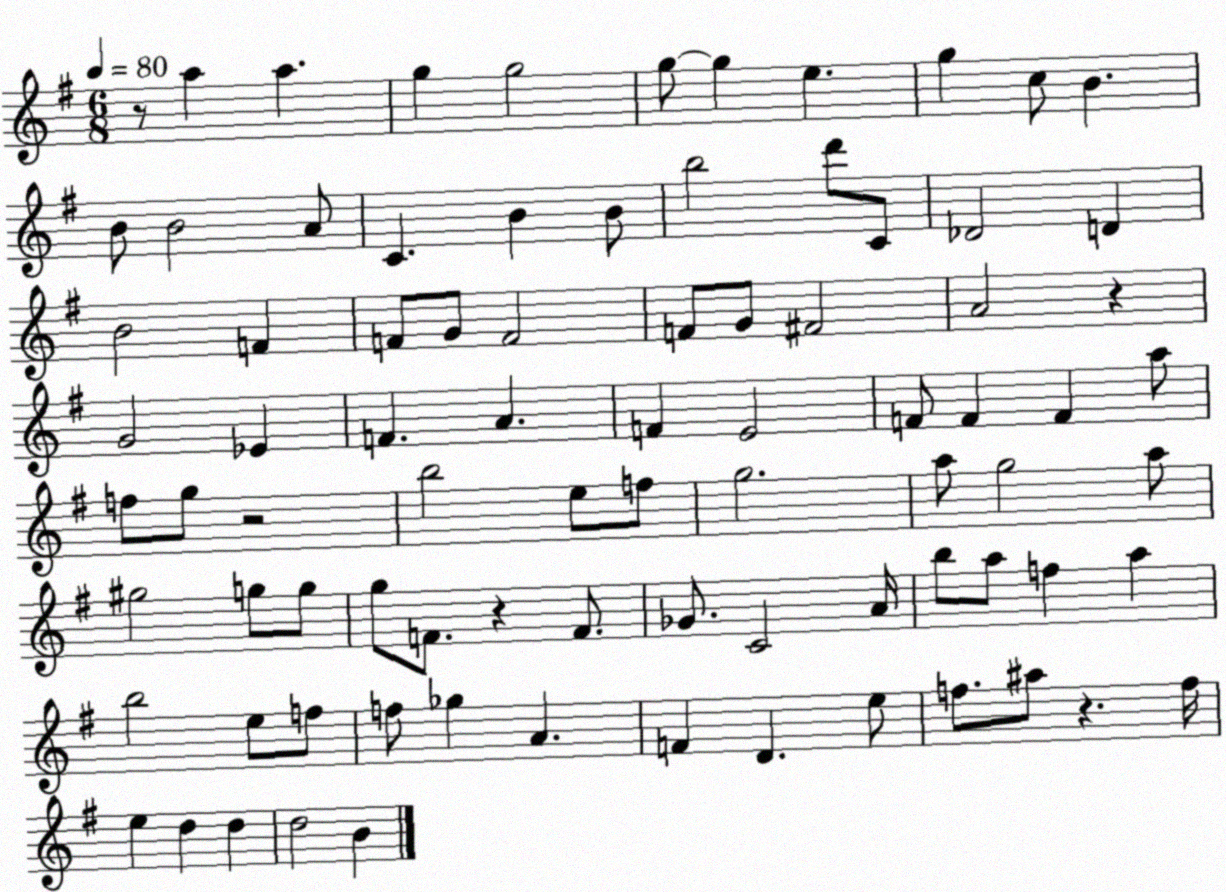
X:1
T:
M:6/8
L:1/8
Q:1/4=80
K:G
z a2 a3 | g2 g4 | g- g2 e3 | g2 c B3 |
B B4 A | C3 B2 B | b4 d' C | _D4 =D2 |
B4 =F2 | =F G =F4 | =F G ^F4 | A4 z2 |
G4 _E2 | =F3 A3 | =F2 E4 | =F =F2 =F2 a |
=f g z4 | b4 e =f | g6 | a g4 a |
^g4 =g =g | g =F3/2 z2 =F3/2 | _G3/2 C4 A/2 | b a =f2 a2 |
b4 e =f | =f _g2 A3 | =F2 D3 e | =f3/2 ^a z3 =f/2 |
e2 d2 d2 | d4 B2 |]